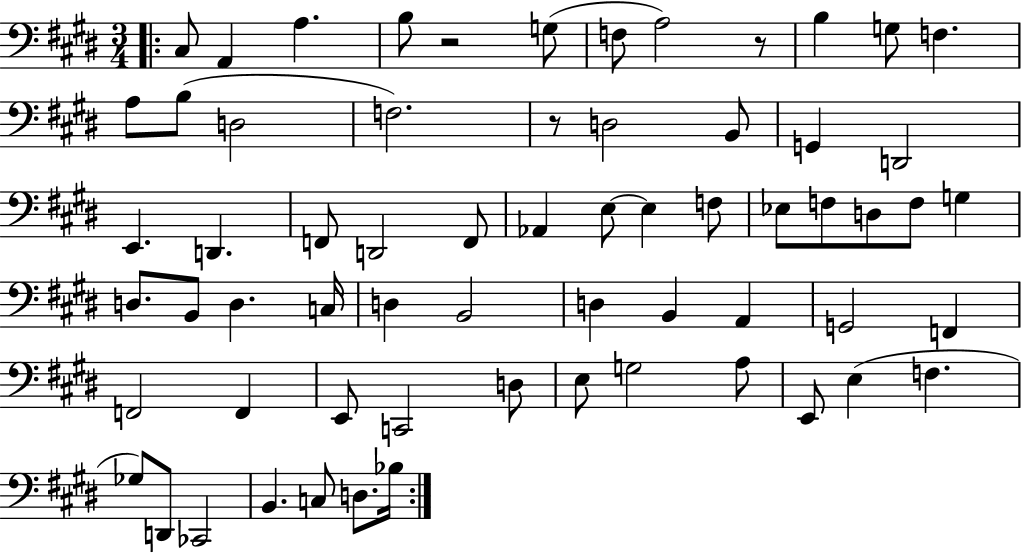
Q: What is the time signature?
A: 3/4